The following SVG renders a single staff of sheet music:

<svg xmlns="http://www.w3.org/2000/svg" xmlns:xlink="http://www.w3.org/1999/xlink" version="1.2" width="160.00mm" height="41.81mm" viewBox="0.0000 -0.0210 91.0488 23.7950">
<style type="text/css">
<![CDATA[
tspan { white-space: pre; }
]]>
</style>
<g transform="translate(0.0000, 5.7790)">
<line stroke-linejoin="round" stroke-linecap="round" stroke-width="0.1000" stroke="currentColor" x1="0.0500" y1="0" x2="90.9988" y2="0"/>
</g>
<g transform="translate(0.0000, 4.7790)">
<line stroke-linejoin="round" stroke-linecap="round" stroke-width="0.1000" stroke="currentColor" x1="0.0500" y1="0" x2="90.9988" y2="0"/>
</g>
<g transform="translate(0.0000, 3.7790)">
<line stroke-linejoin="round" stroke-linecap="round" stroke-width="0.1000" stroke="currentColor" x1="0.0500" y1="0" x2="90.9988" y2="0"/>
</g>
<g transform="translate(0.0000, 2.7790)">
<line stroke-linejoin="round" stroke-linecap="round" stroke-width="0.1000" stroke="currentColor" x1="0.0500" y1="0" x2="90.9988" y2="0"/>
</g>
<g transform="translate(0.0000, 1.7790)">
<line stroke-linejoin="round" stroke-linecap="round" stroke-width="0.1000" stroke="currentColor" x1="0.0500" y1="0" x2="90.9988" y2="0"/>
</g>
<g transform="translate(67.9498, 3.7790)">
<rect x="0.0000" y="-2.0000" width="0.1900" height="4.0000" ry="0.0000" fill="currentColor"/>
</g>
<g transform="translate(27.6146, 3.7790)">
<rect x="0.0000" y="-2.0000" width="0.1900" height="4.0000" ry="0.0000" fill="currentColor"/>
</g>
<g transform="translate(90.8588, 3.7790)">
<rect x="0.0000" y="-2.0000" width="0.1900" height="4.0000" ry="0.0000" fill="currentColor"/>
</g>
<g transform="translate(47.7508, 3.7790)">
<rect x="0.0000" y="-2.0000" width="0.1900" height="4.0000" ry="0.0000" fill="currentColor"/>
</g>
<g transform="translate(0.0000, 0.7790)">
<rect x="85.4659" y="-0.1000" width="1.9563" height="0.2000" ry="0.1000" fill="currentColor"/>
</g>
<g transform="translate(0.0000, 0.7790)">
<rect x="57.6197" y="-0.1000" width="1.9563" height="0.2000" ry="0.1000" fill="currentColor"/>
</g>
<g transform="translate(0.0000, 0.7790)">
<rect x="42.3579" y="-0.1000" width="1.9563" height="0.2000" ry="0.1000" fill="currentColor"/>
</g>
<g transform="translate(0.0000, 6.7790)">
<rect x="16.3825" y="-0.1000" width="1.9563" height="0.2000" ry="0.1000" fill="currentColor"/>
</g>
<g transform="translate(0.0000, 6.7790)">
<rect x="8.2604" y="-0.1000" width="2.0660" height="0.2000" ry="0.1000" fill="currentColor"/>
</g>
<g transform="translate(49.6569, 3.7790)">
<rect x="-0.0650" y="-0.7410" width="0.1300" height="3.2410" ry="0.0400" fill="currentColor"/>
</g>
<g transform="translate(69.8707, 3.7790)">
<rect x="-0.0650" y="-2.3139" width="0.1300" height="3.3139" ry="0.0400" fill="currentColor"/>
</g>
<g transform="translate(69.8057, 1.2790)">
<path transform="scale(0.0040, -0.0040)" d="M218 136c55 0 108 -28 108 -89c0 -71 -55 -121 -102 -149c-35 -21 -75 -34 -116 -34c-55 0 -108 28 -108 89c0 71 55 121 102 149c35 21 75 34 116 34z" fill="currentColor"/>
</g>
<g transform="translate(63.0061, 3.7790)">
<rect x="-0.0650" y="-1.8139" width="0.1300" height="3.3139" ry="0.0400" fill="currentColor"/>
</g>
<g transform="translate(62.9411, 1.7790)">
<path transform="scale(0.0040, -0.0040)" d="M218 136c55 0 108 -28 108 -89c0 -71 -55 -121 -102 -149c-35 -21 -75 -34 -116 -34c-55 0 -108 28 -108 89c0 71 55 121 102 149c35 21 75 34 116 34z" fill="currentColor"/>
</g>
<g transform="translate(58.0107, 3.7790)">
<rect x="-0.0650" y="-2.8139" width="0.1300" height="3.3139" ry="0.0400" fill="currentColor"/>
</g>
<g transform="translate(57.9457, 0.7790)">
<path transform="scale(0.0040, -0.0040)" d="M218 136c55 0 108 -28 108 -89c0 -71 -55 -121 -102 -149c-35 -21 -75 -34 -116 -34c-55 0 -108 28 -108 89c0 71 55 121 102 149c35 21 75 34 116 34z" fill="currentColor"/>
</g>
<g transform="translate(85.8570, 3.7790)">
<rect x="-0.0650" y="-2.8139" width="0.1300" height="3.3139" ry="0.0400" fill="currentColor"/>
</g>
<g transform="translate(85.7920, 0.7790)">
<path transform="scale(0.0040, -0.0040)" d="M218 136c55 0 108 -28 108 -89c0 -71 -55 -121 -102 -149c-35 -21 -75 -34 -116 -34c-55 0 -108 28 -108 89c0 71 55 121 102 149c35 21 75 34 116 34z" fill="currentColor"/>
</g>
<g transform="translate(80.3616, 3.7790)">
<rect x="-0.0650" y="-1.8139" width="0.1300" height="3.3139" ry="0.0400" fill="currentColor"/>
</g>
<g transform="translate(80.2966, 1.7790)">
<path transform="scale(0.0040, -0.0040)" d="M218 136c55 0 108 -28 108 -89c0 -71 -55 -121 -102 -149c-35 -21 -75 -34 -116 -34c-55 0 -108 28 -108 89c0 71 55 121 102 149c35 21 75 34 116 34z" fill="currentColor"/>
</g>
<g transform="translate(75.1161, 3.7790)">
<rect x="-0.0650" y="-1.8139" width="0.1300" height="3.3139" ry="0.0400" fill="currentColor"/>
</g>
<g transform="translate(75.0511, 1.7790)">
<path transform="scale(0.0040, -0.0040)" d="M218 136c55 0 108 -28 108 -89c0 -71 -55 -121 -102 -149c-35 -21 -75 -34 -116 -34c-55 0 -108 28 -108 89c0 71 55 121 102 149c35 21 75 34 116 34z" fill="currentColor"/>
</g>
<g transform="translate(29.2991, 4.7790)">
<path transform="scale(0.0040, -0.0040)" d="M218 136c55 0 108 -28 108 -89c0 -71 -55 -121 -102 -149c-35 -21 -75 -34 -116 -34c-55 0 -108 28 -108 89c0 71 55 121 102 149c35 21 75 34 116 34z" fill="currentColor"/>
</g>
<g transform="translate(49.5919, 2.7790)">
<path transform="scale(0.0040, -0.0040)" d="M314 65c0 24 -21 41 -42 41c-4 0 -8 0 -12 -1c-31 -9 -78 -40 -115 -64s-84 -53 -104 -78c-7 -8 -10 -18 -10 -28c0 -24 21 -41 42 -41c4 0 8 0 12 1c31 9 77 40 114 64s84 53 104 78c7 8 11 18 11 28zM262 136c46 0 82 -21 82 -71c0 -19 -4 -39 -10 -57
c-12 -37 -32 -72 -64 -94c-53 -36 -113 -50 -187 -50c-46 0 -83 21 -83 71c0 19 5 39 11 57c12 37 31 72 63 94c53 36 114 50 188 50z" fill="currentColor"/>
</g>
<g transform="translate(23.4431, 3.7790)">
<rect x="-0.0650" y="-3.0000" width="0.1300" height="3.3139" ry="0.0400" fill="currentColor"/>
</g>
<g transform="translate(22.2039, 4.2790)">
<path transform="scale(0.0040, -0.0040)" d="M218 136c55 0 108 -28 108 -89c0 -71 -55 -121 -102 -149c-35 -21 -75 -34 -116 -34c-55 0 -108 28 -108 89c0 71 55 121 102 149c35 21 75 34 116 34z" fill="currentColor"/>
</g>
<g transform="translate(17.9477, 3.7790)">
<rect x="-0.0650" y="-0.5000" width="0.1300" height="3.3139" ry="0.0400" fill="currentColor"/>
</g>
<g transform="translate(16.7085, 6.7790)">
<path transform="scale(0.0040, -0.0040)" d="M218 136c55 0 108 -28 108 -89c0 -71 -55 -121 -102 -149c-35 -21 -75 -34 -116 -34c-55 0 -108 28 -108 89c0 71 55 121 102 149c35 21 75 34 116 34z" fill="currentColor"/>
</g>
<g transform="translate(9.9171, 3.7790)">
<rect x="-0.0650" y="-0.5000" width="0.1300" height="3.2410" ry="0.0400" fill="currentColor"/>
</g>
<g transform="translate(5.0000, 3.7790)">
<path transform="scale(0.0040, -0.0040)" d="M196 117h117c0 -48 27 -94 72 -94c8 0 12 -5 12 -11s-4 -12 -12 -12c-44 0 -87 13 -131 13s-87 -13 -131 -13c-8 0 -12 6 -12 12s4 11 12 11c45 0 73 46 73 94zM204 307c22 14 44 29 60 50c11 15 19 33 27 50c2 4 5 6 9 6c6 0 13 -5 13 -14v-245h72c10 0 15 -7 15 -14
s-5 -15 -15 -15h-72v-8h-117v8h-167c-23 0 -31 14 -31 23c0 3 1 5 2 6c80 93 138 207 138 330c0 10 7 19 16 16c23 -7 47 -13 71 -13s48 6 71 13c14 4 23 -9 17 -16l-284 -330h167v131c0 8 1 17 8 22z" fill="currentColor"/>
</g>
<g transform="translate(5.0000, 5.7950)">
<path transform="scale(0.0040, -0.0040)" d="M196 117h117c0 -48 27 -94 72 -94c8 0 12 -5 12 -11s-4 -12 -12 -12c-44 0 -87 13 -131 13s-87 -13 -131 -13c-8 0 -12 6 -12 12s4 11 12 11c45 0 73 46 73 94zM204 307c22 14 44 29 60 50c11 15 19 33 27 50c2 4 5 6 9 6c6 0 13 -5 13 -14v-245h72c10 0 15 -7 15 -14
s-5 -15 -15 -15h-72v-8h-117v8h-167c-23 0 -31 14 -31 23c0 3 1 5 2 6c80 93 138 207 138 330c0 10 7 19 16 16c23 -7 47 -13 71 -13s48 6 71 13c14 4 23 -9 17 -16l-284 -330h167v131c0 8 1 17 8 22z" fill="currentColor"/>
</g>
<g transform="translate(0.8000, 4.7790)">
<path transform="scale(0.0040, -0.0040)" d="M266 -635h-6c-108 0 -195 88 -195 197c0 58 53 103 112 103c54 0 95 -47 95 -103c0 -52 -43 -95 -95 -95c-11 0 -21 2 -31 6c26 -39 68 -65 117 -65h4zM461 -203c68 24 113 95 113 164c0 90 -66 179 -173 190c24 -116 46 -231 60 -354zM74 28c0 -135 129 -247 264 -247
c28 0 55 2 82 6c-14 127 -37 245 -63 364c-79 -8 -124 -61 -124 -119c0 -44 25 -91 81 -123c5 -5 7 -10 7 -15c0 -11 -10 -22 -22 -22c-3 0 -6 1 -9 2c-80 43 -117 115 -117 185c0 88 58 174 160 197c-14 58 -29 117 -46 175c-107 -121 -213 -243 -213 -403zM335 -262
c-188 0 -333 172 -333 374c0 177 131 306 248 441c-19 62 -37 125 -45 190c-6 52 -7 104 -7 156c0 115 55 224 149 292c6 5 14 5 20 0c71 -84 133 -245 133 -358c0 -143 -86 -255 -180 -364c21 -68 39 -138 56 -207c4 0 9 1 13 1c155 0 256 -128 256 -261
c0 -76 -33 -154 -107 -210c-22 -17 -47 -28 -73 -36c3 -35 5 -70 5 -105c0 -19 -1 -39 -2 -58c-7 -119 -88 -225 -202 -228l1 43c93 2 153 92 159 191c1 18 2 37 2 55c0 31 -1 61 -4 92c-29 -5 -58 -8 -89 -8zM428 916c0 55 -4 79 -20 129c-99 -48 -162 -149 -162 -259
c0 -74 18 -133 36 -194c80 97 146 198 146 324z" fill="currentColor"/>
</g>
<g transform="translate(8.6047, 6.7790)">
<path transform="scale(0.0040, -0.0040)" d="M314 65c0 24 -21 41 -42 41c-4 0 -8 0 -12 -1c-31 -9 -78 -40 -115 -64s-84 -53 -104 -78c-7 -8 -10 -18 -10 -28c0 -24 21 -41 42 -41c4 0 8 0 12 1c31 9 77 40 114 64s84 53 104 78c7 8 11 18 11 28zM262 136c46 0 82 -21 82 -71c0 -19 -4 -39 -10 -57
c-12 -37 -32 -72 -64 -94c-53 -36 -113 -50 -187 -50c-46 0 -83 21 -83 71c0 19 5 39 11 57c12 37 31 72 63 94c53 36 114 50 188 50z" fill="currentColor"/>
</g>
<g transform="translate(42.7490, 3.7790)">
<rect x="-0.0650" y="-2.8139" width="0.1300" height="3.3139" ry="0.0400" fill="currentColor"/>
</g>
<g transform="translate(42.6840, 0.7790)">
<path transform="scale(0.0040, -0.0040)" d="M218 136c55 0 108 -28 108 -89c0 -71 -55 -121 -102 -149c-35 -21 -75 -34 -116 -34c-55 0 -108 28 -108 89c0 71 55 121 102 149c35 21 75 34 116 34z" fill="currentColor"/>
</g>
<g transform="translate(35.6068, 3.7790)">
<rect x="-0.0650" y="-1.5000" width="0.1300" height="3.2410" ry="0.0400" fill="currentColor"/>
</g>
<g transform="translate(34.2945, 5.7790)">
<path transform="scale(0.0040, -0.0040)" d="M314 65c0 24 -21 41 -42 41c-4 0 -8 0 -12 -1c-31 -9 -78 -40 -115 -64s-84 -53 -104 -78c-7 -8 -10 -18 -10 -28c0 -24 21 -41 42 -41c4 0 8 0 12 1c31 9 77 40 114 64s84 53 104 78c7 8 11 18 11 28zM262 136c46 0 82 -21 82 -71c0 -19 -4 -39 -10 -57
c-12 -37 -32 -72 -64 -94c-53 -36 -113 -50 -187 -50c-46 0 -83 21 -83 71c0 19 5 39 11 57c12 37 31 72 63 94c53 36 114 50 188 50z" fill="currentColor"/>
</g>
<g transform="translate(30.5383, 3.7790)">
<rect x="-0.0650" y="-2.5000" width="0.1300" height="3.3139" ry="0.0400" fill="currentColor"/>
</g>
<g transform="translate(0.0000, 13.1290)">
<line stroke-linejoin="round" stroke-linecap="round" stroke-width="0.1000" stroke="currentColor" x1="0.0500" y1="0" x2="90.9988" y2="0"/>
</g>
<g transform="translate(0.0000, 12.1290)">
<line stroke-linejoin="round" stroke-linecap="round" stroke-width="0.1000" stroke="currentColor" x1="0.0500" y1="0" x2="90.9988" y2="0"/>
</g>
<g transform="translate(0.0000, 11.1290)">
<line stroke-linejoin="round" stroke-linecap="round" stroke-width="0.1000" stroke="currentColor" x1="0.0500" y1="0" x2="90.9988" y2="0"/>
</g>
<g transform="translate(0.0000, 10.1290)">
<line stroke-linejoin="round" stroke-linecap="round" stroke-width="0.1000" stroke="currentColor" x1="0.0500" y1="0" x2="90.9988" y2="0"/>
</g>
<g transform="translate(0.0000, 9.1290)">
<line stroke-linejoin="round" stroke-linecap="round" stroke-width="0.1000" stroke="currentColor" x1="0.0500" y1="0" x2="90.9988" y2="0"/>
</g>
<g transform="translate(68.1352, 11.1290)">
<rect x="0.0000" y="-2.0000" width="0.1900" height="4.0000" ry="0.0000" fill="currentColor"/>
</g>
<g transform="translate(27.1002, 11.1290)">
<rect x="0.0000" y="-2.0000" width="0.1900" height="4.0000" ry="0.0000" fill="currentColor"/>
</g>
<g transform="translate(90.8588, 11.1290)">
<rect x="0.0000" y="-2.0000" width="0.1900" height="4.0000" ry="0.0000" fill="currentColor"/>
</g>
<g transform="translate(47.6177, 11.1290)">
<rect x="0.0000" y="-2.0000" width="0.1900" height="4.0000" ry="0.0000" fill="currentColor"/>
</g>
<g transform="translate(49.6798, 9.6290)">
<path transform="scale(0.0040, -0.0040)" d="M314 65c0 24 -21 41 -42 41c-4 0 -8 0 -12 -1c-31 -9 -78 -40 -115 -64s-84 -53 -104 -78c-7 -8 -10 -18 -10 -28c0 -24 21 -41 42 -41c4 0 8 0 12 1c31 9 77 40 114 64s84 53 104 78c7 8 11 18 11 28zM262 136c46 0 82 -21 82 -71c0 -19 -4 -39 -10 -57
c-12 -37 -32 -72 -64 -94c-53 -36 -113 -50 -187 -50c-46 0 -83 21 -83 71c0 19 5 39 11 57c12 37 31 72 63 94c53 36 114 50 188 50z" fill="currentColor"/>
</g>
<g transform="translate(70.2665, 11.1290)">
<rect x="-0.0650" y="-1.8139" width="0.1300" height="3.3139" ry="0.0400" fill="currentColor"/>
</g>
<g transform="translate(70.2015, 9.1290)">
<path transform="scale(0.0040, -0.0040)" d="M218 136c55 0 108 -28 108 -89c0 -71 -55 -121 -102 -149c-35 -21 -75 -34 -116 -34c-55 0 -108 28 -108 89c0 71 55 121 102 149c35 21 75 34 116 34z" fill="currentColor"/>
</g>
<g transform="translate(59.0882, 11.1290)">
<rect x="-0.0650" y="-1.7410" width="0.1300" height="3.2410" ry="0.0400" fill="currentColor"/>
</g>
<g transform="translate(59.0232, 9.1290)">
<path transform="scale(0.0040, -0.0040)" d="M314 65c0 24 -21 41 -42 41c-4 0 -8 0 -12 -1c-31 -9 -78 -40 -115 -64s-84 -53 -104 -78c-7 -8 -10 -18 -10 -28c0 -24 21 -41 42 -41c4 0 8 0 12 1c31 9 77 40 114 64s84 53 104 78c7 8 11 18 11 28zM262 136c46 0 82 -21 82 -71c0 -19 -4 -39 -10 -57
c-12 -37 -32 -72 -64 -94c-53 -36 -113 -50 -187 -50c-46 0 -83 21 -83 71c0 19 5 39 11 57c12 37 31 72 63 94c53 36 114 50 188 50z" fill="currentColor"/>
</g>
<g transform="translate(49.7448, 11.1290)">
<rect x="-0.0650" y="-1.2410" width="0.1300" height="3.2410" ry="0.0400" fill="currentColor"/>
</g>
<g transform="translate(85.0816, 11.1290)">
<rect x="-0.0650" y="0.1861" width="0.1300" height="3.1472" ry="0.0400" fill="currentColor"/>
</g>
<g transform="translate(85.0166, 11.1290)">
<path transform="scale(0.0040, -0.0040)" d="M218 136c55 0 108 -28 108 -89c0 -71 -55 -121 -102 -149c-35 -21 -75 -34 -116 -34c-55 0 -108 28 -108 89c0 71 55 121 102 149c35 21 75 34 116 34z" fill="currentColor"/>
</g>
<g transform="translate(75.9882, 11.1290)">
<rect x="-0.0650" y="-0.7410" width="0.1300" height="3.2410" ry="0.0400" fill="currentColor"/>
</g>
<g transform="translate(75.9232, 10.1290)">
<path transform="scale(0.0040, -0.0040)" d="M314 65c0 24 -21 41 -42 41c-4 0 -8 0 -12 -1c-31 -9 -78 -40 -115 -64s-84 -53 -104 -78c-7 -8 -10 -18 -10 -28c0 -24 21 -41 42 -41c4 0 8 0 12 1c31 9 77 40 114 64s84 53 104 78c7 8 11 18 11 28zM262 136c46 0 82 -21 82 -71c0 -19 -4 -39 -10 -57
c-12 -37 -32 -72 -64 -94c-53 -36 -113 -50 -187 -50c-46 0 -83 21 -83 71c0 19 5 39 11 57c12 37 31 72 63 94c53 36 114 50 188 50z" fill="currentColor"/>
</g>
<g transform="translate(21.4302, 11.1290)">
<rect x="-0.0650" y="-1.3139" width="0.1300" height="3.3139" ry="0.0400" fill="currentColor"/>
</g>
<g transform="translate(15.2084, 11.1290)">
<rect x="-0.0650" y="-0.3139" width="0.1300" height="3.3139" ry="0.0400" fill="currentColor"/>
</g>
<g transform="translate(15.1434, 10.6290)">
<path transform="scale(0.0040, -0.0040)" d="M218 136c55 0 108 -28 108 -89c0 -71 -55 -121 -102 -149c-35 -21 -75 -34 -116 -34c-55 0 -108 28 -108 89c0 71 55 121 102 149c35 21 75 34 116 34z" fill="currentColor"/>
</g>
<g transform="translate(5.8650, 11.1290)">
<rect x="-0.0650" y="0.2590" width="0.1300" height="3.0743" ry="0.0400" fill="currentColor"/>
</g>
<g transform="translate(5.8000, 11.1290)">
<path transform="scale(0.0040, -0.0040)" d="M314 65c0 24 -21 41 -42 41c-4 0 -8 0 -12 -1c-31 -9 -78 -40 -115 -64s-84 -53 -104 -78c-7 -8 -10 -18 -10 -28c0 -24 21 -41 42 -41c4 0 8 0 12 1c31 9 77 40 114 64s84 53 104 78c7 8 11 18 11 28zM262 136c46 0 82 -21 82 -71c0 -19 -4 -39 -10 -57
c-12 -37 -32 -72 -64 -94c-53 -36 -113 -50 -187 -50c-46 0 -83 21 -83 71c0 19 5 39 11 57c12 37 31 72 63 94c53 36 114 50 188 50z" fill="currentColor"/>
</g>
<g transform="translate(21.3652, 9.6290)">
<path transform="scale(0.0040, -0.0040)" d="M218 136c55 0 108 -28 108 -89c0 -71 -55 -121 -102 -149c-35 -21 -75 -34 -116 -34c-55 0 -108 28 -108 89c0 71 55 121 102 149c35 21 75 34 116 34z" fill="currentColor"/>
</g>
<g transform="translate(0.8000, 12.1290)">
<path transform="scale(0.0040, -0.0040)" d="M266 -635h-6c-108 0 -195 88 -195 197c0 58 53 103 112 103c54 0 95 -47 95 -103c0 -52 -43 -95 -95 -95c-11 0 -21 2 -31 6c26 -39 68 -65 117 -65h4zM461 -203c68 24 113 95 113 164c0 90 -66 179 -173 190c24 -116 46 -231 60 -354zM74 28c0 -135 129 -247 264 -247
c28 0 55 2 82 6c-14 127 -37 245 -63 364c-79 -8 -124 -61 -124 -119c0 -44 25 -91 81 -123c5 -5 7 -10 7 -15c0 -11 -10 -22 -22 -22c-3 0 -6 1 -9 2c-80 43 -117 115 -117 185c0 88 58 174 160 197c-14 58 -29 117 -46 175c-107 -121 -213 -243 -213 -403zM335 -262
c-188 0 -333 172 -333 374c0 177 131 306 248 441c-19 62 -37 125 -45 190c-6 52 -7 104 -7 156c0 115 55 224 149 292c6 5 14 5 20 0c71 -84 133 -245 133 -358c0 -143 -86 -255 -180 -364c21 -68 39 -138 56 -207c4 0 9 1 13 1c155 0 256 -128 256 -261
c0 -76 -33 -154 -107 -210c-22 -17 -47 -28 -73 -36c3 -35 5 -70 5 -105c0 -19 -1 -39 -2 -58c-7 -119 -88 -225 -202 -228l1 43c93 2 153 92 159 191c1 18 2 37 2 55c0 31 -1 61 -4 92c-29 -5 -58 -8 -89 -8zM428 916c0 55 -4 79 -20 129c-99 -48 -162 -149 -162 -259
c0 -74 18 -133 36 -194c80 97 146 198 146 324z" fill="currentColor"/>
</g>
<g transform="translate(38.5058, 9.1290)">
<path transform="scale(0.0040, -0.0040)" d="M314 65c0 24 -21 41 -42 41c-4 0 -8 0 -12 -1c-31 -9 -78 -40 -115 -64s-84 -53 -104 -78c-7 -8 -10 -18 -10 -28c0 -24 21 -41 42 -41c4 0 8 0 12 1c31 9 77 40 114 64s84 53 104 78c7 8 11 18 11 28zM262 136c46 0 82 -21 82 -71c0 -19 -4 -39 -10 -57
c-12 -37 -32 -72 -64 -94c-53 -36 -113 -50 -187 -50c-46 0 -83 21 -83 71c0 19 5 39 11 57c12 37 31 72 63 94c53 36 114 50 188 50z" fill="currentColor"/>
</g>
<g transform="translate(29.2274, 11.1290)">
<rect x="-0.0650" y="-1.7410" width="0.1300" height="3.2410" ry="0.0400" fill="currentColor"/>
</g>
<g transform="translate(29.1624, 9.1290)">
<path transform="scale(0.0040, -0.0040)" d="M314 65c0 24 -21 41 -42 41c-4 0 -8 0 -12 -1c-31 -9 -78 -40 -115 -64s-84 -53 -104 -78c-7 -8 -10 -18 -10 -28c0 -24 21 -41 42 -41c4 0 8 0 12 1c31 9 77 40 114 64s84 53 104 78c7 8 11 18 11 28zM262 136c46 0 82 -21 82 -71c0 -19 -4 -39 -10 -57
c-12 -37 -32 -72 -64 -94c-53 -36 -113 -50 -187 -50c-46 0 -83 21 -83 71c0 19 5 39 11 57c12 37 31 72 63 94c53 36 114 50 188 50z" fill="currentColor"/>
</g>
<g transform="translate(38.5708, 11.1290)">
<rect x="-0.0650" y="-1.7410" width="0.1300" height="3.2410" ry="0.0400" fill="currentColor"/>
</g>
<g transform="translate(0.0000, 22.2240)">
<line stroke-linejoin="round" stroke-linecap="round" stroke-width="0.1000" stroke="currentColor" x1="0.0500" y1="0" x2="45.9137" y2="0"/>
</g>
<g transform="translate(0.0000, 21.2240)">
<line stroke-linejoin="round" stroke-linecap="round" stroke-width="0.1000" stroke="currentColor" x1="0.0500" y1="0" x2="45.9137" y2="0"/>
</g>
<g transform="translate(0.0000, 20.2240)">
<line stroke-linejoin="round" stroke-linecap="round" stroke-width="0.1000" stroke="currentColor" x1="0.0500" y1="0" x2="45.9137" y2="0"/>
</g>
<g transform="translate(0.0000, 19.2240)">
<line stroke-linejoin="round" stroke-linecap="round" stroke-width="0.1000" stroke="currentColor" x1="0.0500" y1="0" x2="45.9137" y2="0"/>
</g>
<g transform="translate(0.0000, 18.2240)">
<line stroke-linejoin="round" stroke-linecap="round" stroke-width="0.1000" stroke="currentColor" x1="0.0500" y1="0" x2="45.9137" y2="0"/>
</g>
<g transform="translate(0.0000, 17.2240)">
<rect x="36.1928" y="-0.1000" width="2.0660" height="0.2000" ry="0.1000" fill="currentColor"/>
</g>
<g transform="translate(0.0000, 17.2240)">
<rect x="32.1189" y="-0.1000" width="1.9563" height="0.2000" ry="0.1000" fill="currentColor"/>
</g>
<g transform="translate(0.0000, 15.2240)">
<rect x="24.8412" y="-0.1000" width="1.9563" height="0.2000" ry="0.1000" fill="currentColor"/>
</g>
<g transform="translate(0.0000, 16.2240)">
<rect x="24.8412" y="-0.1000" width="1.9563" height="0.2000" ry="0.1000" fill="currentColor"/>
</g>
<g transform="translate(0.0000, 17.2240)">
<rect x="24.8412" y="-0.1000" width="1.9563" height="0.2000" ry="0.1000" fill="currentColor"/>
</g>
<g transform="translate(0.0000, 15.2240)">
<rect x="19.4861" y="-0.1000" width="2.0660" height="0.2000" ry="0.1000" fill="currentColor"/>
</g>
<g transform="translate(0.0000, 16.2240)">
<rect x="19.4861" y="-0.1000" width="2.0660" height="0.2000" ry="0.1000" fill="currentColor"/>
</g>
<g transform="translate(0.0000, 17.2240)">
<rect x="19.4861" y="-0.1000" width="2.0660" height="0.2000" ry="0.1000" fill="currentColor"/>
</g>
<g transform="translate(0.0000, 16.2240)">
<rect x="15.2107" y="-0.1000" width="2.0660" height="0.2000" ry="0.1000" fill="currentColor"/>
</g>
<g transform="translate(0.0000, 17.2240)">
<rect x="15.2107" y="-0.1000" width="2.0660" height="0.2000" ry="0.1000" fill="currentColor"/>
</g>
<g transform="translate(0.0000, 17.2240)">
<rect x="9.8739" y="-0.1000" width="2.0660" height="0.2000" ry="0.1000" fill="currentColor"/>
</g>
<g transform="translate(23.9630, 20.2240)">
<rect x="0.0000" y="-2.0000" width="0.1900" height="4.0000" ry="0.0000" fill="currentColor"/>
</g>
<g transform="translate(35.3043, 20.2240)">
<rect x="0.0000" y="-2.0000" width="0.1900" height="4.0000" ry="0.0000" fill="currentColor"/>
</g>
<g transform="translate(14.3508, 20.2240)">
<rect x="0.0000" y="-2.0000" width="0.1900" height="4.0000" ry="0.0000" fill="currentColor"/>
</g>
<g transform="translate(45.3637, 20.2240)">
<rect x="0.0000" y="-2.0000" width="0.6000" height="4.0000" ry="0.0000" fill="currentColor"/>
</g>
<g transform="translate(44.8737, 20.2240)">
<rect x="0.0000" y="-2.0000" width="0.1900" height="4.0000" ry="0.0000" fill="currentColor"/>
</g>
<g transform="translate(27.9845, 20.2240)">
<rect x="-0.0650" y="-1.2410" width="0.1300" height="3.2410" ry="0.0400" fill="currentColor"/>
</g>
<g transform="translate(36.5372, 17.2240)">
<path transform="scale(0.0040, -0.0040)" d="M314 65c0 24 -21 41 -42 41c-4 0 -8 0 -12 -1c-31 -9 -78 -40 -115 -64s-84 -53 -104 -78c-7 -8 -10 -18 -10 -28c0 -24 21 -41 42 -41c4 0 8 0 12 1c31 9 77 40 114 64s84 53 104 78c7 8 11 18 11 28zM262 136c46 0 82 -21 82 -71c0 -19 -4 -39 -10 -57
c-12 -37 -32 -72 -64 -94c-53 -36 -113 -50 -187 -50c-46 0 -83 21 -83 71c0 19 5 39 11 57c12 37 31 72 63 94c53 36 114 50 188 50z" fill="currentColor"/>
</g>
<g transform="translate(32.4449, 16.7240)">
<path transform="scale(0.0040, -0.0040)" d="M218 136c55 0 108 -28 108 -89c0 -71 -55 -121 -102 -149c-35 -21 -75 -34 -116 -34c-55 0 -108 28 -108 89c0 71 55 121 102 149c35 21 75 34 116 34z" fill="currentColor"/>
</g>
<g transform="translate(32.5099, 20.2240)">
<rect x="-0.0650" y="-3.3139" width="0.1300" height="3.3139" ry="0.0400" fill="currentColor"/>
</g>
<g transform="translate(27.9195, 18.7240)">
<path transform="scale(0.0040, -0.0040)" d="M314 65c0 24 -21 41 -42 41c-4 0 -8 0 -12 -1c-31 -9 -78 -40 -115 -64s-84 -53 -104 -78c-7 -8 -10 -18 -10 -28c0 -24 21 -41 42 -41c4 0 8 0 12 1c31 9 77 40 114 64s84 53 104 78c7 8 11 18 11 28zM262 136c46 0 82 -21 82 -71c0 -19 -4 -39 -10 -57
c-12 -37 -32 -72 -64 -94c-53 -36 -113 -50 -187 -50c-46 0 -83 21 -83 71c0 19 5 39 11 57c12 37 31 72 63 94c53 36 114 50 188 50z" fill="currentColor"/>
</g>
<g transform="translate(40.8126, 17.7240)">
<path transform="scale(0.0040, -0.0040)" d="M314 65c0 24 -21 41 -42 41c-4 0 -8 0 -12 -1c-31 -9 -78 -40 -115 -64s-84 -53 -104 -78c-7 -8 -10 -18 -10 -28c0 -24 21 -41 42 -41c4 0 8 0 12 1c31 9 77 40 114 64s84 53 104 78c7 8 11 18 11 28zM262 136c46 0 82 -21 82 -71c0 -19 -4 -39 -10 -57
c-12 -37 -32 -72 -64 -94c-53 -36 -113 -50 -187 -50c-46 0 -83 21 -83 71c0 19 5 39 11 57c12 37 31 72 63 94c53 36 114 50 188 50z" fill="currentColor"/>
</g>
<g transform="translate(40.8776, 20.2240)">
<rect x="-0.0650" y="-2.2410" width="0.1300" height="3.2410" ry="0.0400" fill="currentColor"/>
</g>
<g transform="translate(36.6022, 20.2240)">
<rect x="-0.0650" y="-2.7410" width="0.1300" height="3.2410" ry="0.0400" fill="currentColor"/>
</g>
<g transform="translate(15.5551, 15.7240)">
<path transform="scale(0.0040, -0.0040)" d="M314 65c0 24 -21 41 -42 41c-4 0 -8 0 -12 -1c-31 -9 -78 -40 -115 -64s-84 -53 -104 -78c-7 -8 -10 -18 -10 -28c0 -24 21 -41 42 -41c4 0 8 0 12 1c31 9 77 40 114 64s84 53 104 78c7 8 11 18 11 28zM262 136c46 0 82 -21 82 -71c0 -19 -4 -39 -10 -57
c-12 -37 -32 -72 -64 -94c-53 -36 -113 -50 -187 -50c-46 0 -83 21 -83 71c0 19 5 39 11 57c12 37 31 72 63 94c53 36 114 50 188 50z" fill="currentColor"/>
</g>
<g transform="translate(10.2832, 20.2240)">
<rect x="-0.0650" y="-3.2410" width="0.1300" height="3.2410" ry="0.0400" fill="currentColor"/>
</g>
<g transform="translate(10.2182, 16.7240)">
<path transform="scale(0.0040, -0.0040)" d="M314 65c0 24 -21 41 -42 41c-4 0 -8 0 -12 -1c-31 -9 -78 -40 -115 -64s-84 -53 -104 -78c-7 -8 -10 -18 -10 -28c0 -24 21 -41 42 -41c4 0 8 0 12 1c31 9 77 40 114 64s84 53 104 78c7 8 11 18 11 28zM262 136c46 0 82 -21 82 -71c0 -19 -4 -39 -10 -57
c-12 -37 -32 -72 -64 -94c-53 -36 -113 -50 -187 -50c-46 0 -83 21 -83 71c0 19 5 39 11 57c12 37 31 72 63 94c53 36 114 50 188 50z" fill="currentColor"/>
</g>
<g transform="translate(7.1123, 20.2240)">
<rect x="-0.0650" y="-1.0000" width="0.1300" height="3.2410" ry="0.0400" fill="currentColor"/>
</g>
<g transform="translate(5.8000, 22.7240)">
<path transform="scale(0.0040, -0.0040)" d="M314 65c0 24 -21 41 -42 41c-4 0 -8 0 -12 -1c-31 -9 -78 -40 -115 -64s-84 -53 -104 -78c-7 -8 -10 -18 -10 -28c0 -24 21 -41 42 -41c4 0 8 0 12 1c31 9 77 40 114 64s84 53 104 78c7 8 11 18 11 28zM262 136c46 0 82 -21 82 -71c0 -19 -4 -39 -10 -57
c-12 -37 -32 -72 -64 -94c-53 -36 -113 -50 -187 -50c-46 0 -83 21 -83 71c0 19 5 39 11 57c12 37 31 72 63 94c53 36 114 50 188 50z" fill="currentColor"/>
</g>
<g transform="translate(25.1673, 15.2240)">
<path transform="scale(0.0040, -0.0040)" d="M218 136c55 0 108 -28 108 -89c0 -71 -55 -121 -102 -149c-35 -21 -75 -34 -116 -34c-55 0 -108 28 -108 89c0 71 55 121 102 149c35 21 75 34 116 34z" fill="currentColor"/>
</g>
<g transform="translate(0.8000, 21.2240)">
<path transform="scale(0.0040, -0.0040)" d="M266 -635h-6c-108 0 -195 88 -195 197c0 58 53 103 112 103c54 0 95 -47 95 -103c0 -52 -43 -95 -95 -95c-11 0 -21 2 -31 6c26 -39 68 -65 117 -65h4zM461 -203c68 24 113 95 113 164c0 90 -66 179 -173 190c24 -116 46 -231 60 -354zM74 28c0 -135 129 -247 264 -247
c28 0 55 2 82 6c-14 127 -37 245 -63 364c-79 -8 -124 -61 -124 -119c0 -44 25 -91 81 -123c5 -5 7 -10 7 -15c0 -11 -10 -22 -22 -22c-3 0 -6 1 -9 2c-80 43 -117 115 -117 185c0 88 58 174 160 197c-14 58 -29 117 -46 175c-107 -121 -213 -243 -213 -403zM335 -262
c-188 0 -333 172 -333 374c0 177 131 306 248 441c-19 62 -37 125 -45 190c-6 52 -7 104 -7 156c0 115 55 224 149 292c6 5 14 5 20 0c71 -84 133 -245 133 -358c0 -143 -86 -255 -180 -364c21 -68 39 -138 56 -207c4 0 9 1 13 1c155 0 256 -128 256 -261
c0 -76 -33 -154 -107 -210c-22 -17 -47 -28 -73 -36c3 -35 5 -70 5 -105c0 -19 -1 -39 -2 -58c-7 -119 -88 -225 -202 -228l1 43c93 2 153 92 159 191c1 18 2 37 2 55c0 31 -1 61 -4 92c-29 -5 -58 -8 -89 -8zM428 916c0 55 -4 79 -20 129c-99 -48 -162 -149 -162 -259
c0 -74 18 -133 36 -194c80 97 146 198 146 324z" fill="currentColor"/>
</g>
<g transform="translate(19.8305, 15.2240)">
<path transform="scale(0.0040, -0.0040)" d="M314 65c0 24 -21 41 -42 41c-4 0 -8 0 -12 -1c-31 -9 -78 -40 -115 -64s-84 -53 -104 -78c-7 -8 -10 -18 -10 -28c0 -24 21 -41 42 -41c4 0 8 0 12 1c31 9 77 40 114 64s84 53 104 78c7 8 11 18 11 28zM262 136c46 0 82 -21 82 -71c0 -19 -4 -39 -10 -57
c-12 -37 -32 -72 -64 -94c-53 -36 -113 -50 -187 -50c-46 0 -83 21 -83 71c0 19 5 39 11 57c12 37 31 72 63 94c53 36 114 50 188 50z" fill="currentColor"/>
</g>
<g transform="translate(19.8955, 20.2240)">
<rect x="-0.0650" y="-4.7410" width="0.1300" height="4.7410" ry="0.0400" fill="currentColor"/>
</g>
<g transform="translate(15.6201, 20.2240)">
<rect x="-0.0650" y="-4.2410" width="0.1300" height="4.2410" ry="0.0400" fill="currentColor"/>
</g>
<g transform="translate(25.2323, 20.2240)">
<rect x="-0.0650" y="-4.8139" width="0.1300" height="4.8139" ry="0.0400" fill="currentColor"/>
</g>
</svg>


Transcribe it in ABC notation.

X:1
T:
M:4/4
L:1/8
K:C
C4 C2 A2 | G2 E4 a2 | d4 a2 f2 | g2 f2 f2 a2 |
B4 c2 e2 | f4 f4 | e4 f4 | f2 d4 B2 |
D4 b4 | d'4 e'4 | e'2 e4 b2 | a4 g4 |]